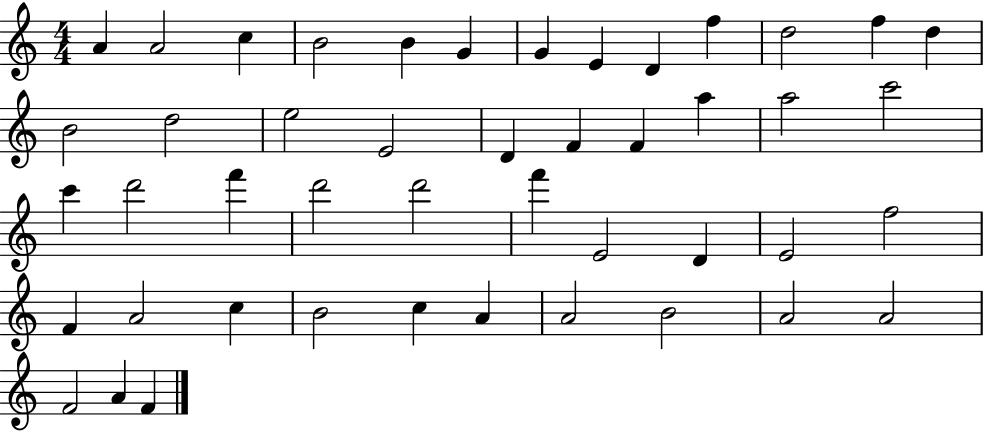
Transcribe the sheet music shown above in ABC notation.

X:1
T:
M:4/4
L:1/8
K:C
A2 A4 c2 | B4 B2 G2 | G2 E2 D2 f2 | d4 f2 d2 |
B4 d4 | e4 E4 | D2 F2 F2 a2 | a4 c'4 |
c'2 d'4 f'2 | d'4 d'4 | f'2 E4 D2 | E4 f4 |
F2 A4 c2 | B4 c2 A2 | A4 B4 | A4 A4 |
F4 A2 F2 |]